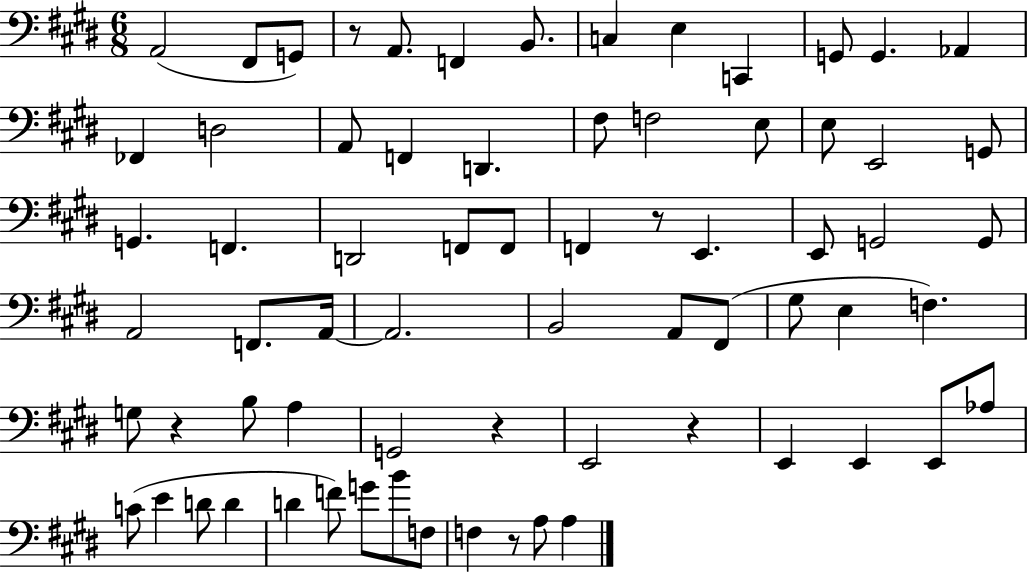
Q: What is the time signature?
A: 6/8